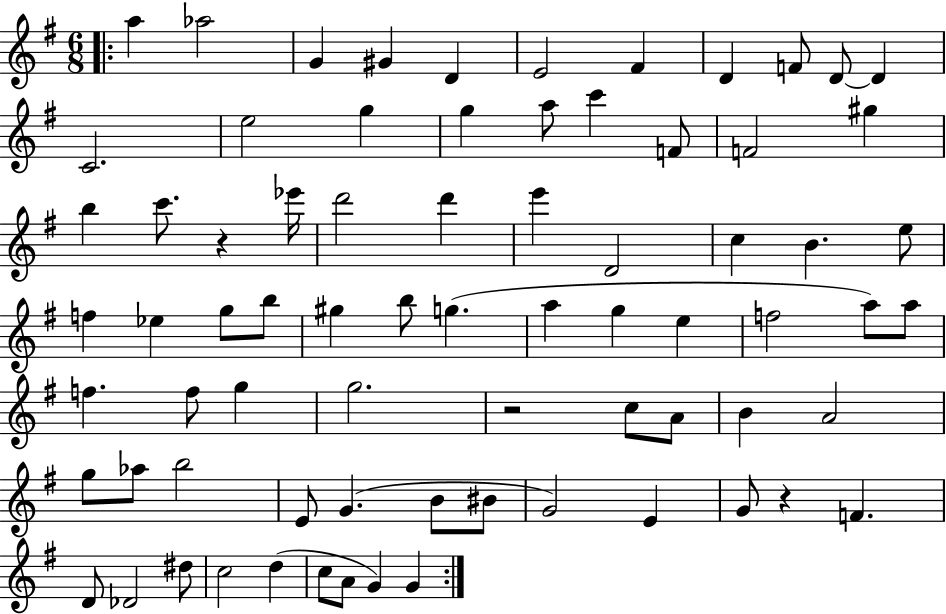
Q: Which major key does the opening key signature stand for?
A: G major